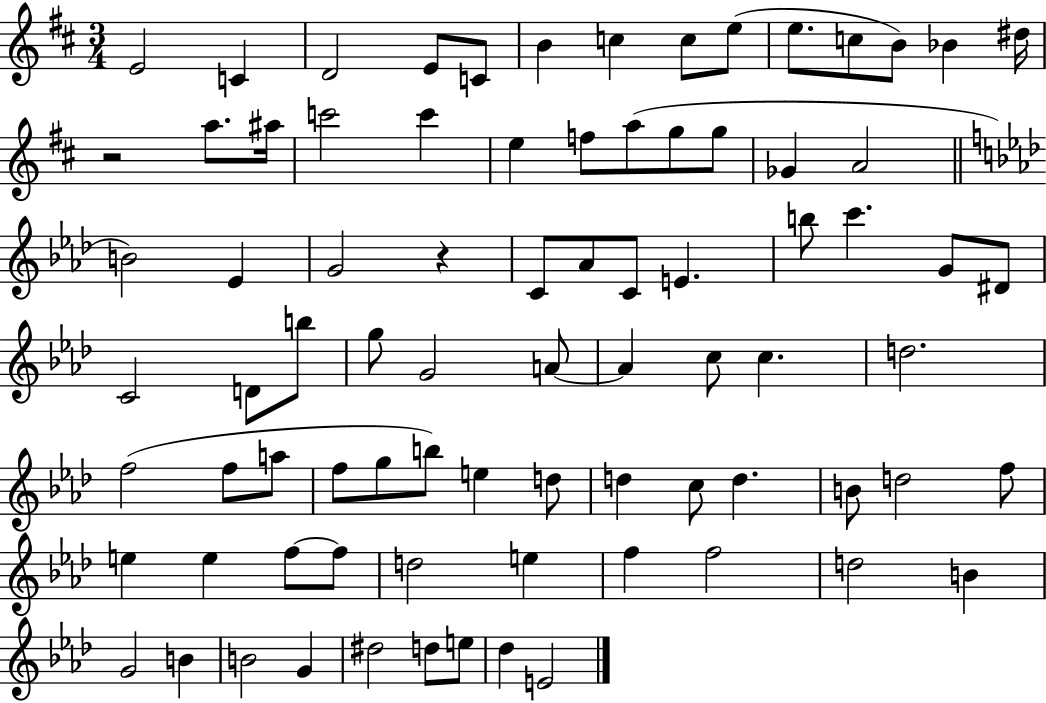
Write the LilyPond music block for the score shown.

{
  \clef treble
  \numericTimeSignature
  \time 3/4
  \key d \major
  e'2 c'4 | d'2 e'8 c'8 | b'4 c''4 c''8 e''8( | e''8. c''8 b'8) bes'4 dis''16 | \break r2 a''8. ais''16 | c'''2 c'''4 | e''4 f''8 a''8( g''8 g''8 | ges'4 a'2 | \break \bar "||" \break \key aes \major b'2) ees'4 | g'2 r4 | c'8 aes'8 c'8 e'4. | b''8 c'''4. g'8 dis'8 | \break c'2 d'8 b''8 | g''8 g'2 a'8~ | a'4 c''8 c''4. | d''2. | \break f''2( f''8 a''8 | f''8 g''8 b''8) e''4 d''8 | d''4 c''8 d''4. | b'8 d''2 f''8 | \break e''4 e''4 f''8~ f''8 | d''2 e''4 | f''4 f''2 | d''2 b'4 | \break g'2 b'4 | b'2 g'4 | dis''2 d''8 e''8 | des''4 e'2 | \break \bar "|."
}